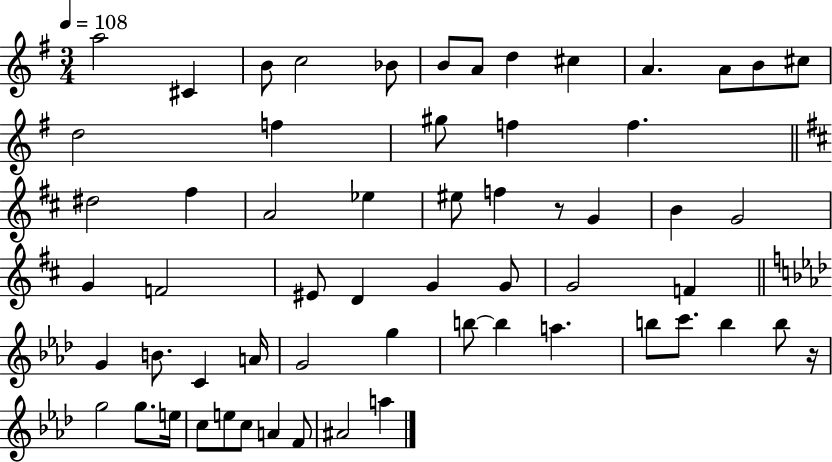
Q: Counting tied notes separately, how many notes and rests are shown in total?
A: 60